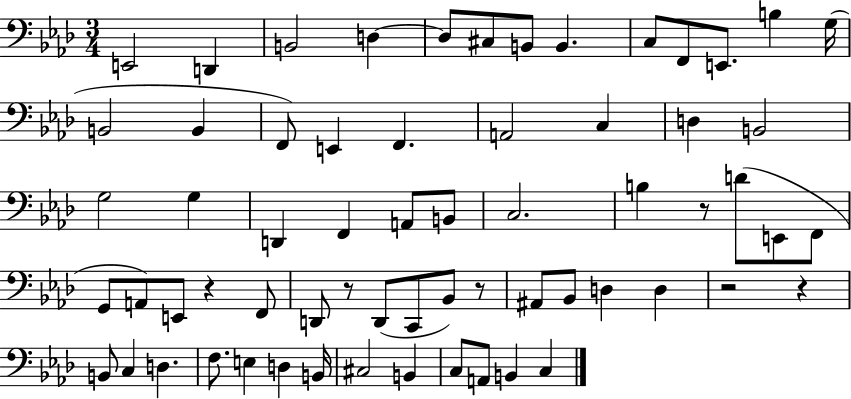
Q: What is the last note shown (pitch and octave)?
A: C3